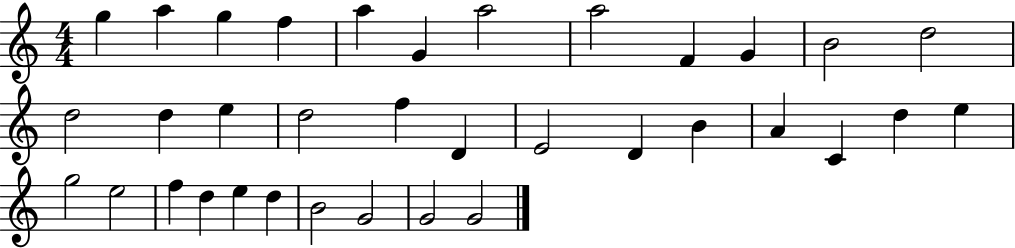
G5/q A5/q G5/q F5/q A5/q G4/q A5/h A5/h F4/q G4/q B4/h D5/h D5/h D5/q E5/q D5/h F5/q D4/q E4/h D4/q B4/q A4/q C4/q D5/q E5/q G5/h E5/h F5/q D5/q E5/q D5/q B4/h G4/h G4/h G4/h